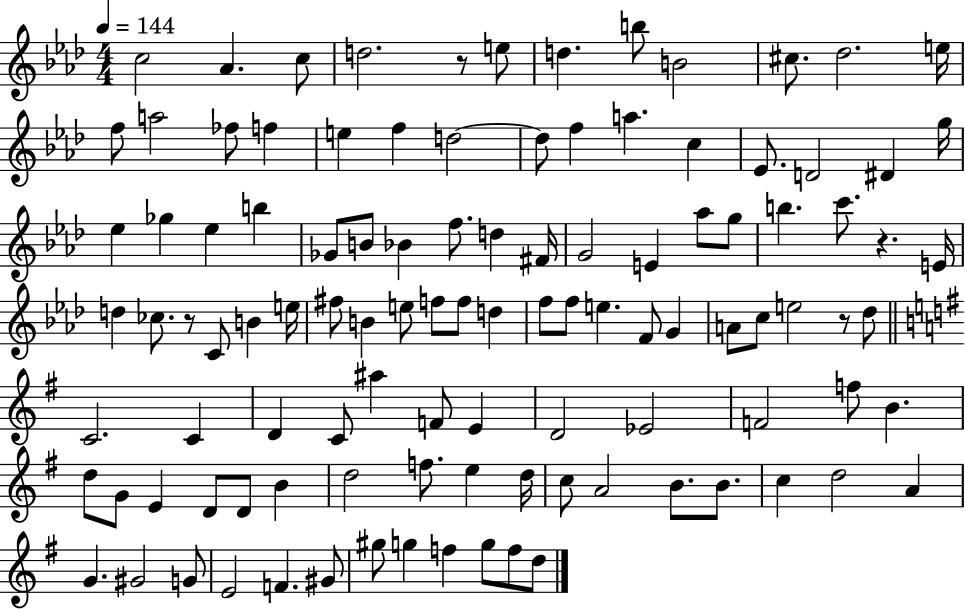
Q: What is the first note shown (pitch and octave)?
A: C5